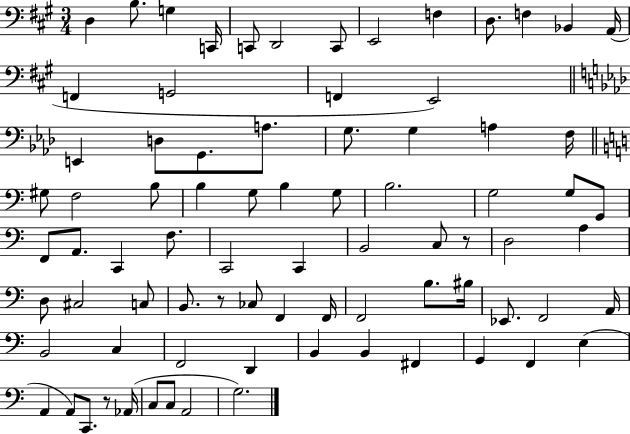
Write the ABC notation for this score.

X:1
T:
M:3/4
L:1/8
K:A clef=bass
D,2 B,3/2 =G,2 =C,,/2 | =C,, D,,4 =C,, | E,,4 =F,2 | D,3/2 =F,2 _B,,2 (A,,/2 |
=F,,2 =G,,4 | =F,,2 E,,4) ||
K:Ab clef=bass
=E,,2 =D, G,,3/2 =A,3/2 | G,3/2 G,2 =A,2 F,/2 ||
K:Am clef=bass
^G, F,4 B, | B,2 G, B,2 G, | B,6 | G,4 G, G,, |
F,, A,,3/2 C,,2 F,3/2 | C,,4 C,,2 | B,,4 C, z | D,4 A,2 |
D, ^C,4 =C, | B,,3/2 z _C, F,,2 F,,/2 | F,,4 B,3/2 ^B,/2 | _E,,3/2 F,,4 A,,/2 |
B,,4 C,2 | F,,4 D,,2 | B,,2 B,,2 ^F,,2 | G,,2 F,,2 (E,2 |
A,,2 A,,) C,,3/2 z (_A,,/2 | C, C, A,,4 | G,6) |]